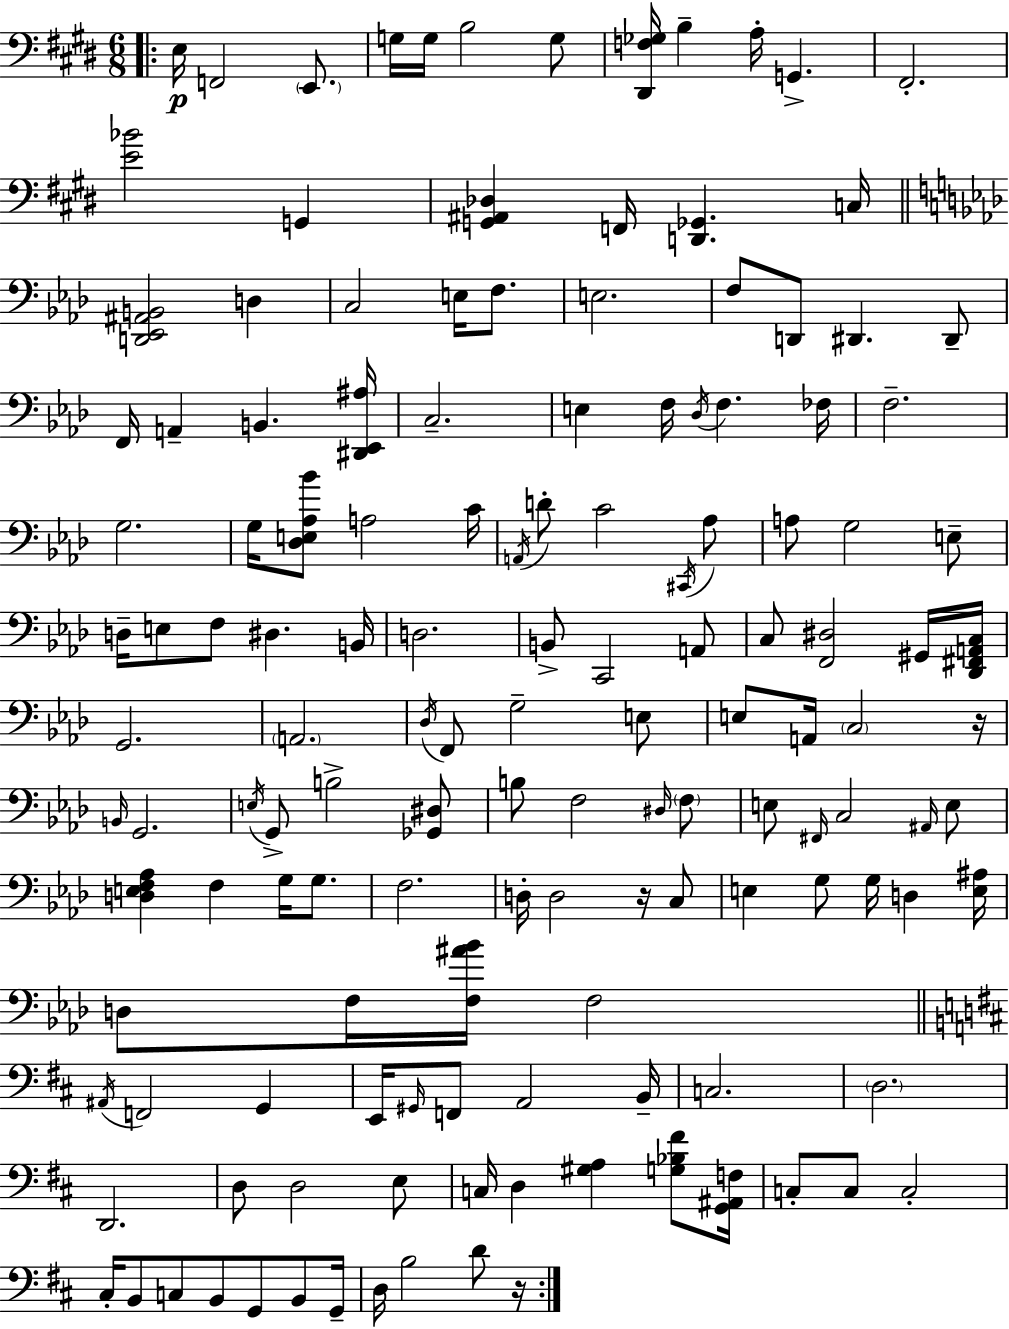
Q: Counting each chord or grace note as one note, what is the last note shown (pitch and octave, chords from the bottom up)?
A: D4